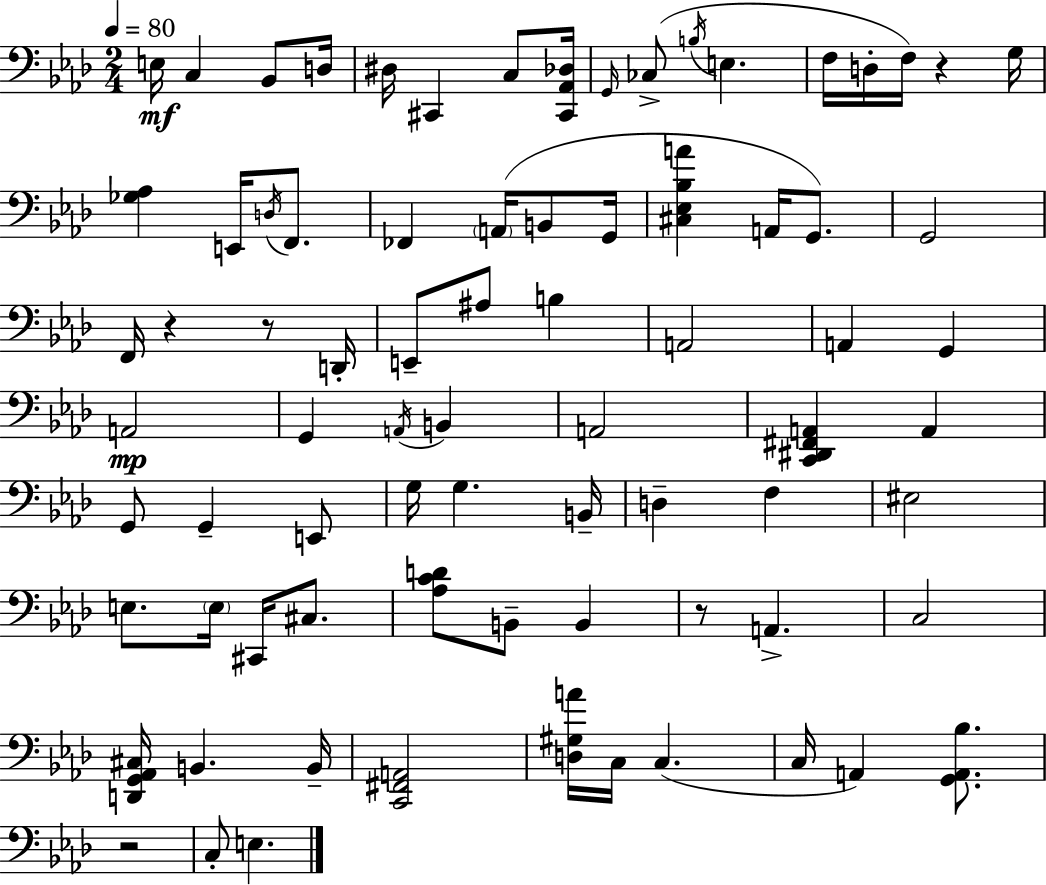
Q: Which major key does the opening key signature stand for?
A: Ab major